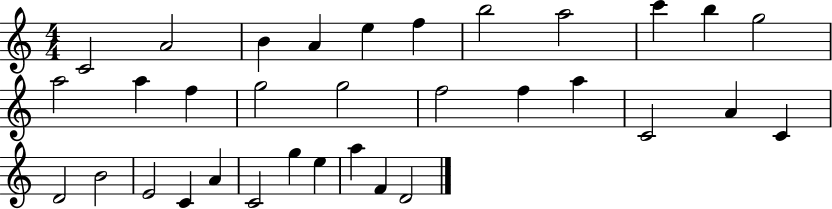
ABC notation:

X:1
T:
M:4/4
L:1/8
K:C
C4 A4 | B2 A2 e2 f2 | b4 a4 | c'2 b2 g4 |
a4 a2 f2 | g4 g4 | f4 f2 a2 | C4 A2 C2 |
D4 B4 | E4 C2 A2 | C4 g2 e2 | a2 F2 D4 |]